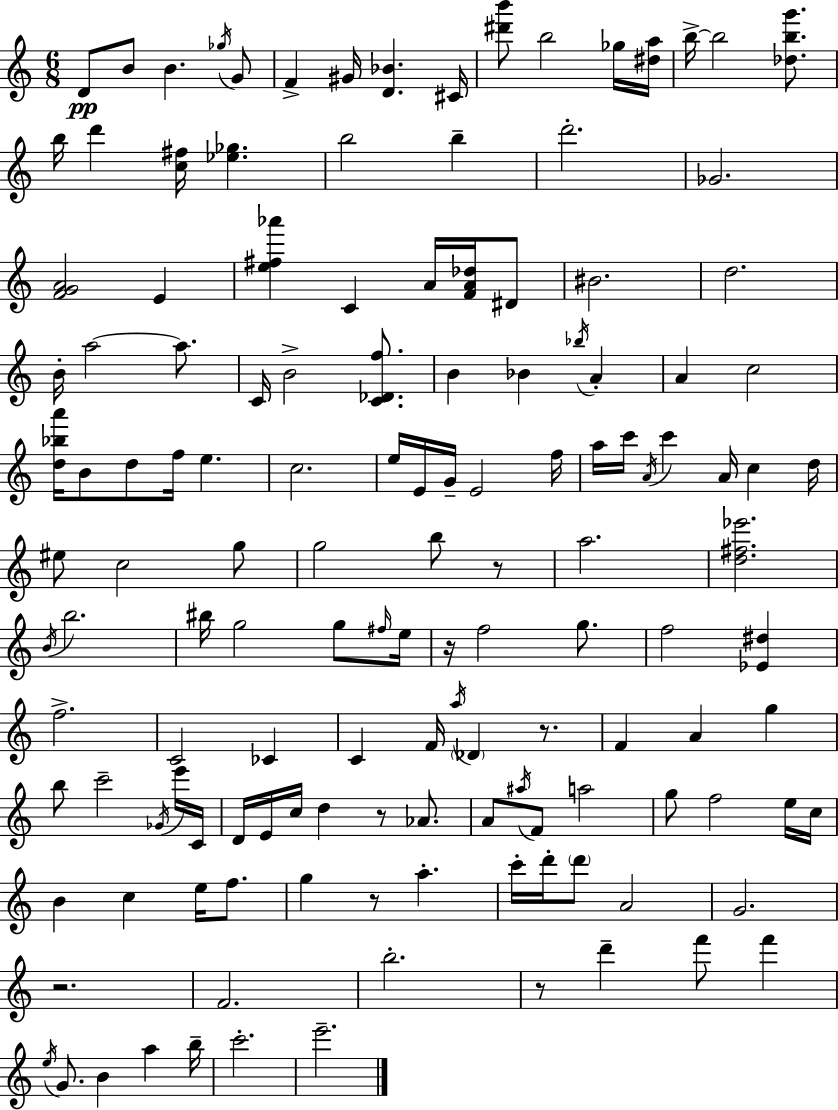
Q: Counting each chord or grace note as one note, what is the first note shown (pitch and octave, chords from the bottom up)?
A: D4